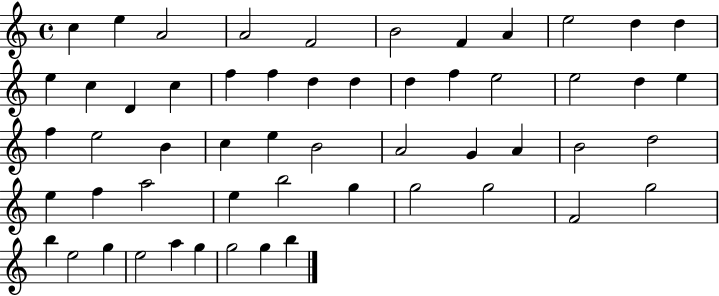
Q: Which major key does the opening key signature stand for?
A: C major